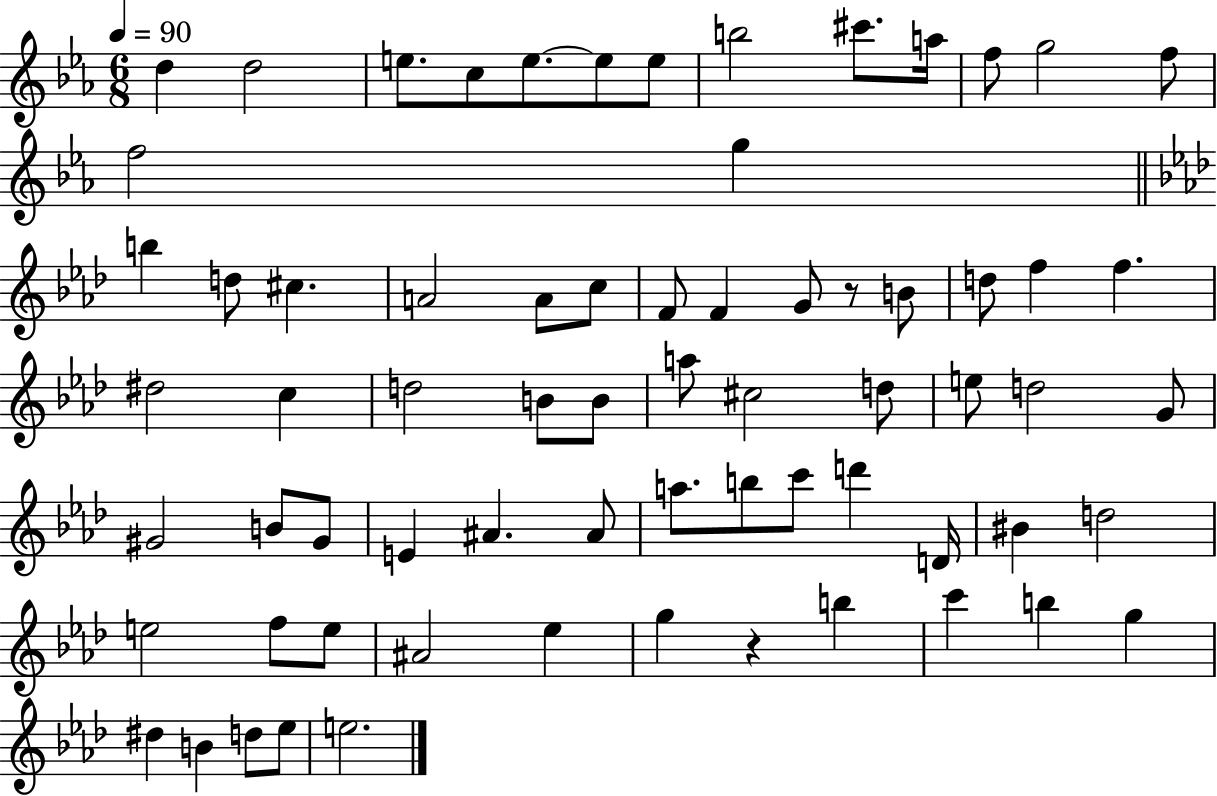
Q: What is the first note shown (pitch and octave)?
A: D5